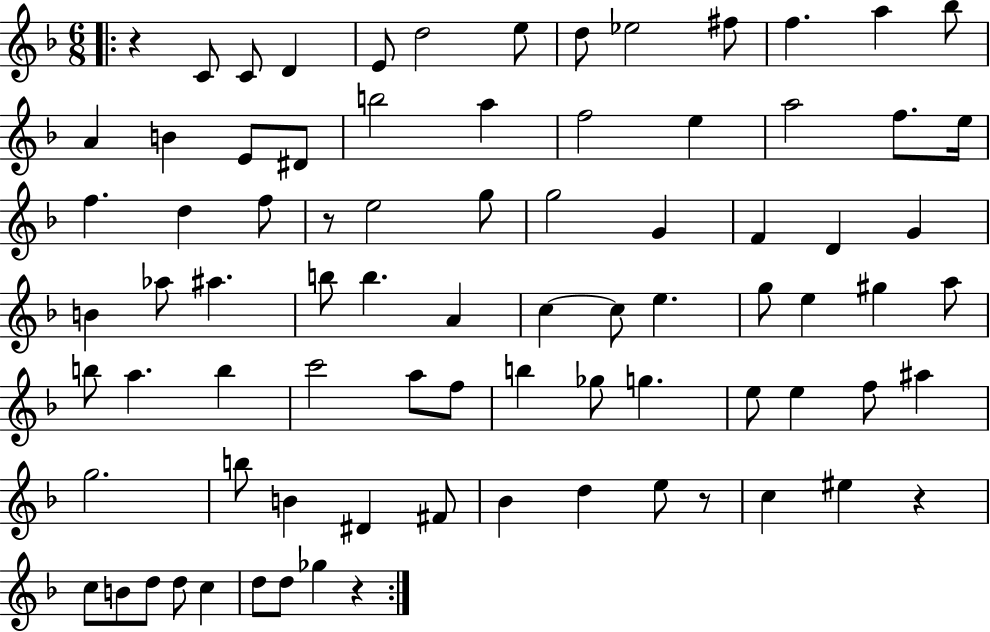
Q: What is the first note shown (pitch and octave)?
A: C4